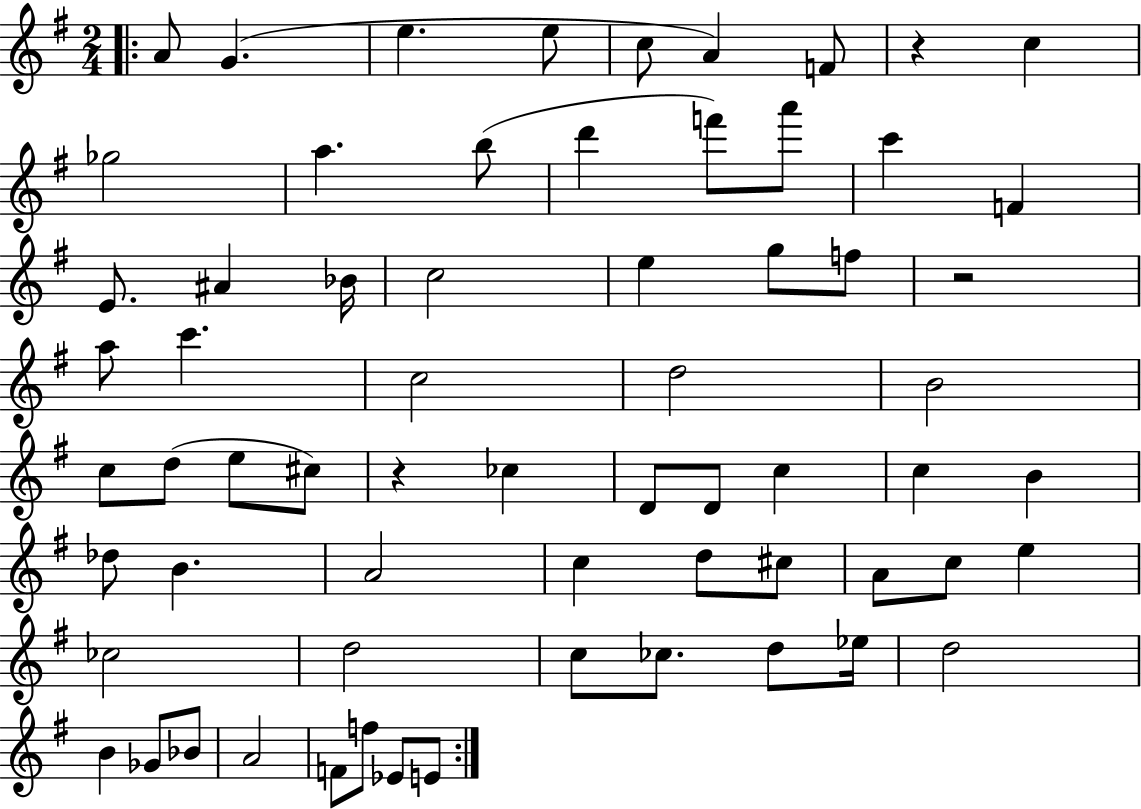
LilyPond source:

{
  \clef treble
  \numericTimeSignature
  \time 2/4
  \key g \major
  \repeat volta 2 { \bar ".|:" a'8 g'4.( | e''4. e''8 | c''8 a'4) f'8 | r4 c''4 | \break ges''2 | a''4. b''8( | d'''4 f'''8) a'''8 | c'''4 f'4 | \break e'8. ais'4 bes'16 | c''2 | e''4 g''8 f''8 | r2 | \break a''8 c'''4. | c''2 | d''2 | b'2 | \break c''8 d''8( e''8 cis''8) | r4 ces''4 | d'8 d'8 c''4 | c''4 b'4 | \break des''8 b'4. | a'2 | c''4 d''8 cis''8 | a'8 c''8 e''4 | \break ces''2 | d''2 | c''8 ces''8. d''8 ees''16 | d''2 | \break b'4 ges'8 bes'8 | a'2 | f'8 f''8 ees'8 e'8 | }
}